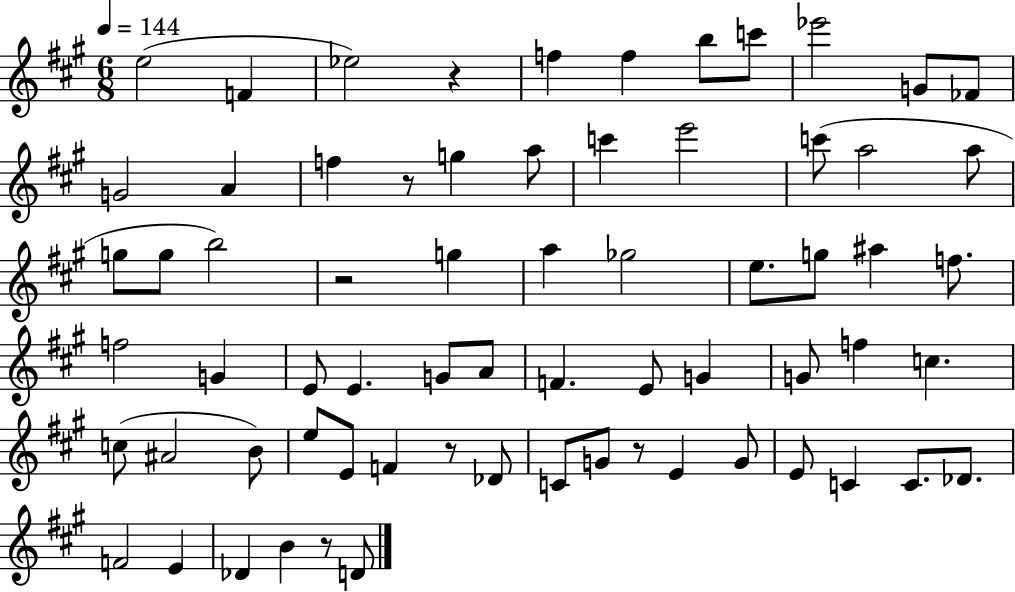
X:1
T:
M:6/8
L:1/8
Q:1/4=144
K:A
(e4 =F2 | _e4) z2 | =f2 =f2 b =c' | _e'4 =G _F |
=G4 A2 | =f2 z =g2 a | =c'2 e'4 | (=c' a4 a |
=g =g b4) | z4 =g2 | a2 _g4 | e3/2 =g ^a2 =f3/2 |
=f4 =G2 | E E3 =G A | =F3 E =G2 | =G =f2 =c3 |
(=c ^A4 B) | e E =F2 z _D | =C =G z E2 =G | E =C2 =C3/2 _D3/2 |
=F4 E2 | _D2 B2 z =D |]